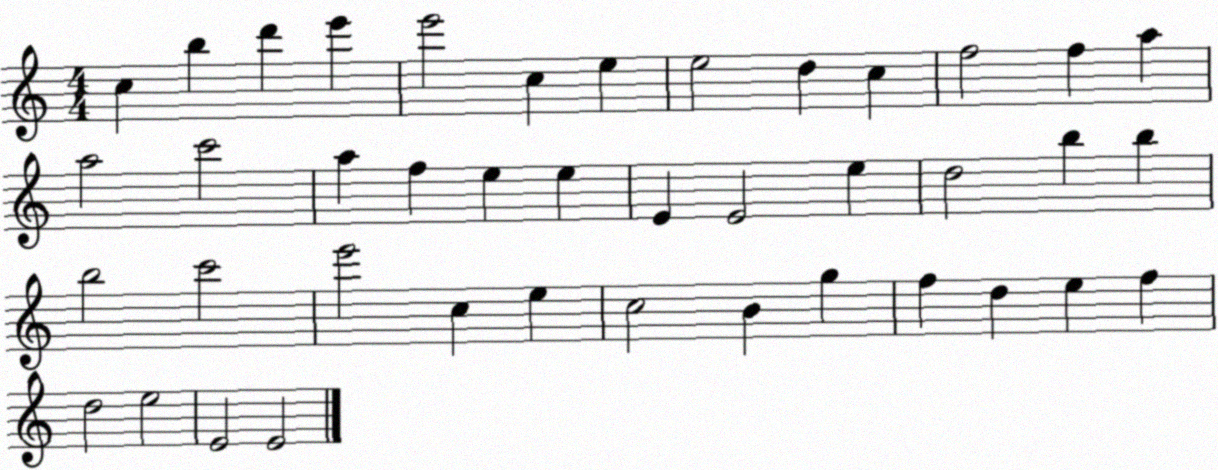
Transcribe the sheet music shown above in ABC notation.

X:1
T:
M:4/4
L:1/8
K:C
c2 b2 d'2 e'2 | e'4 c2 e2 | e4 d2 c2 | f4 f2 a2 |
a4 c'4 | a2 f2 e2 e2 | E2 E4 e2 | d4 b2 b2 |
b4 c'4 | e'4 c2 e2 | c4 B2 g2 | f2 d2 e2 f2 |
d4 e4 | E4 E4 |]